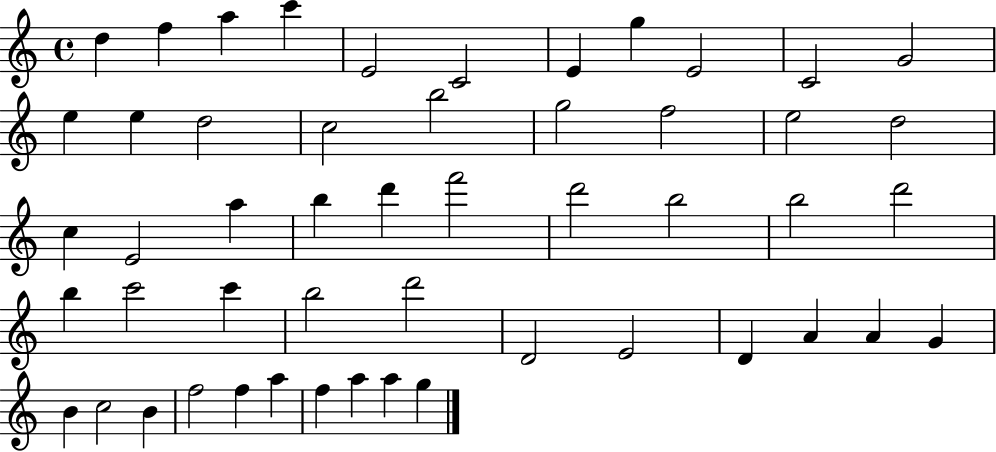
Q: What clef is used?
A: treble